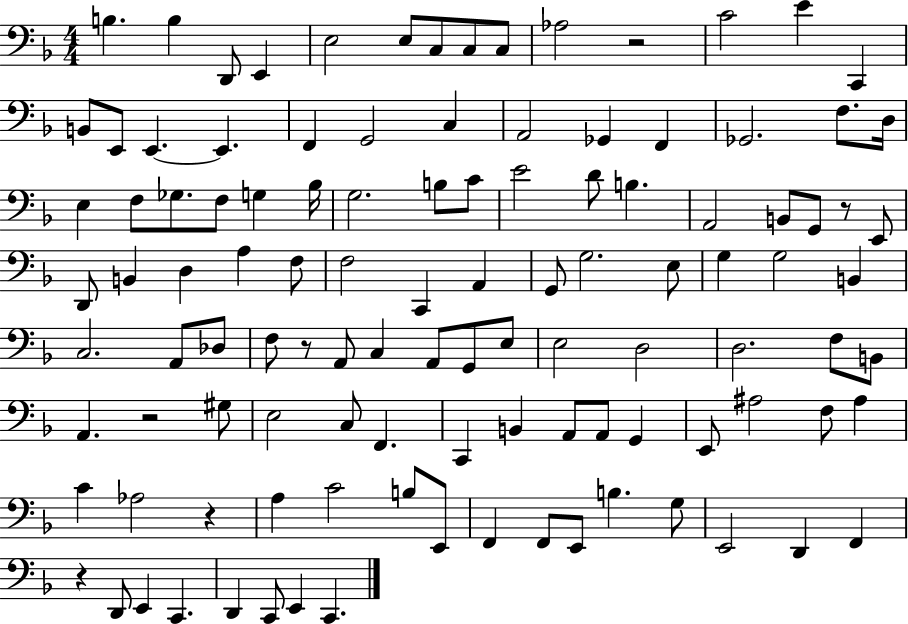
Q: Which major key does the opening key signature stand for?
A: F major